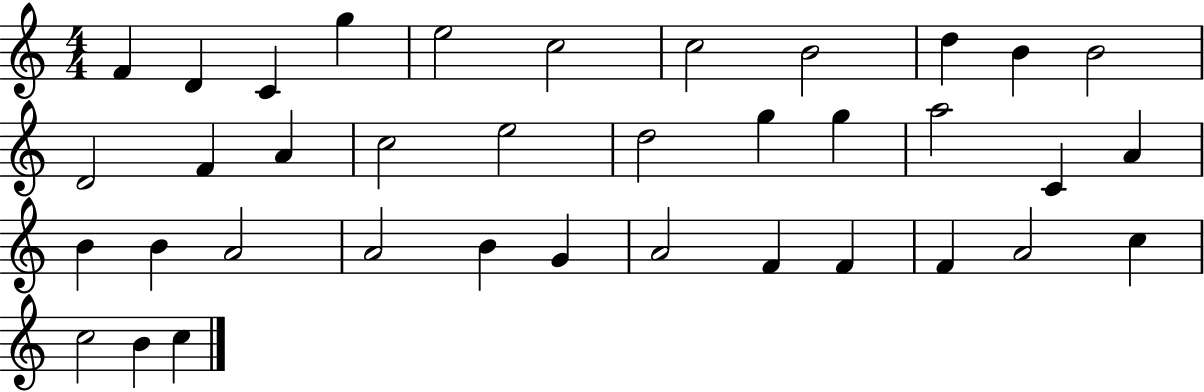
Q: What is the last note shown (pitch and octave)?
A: C5